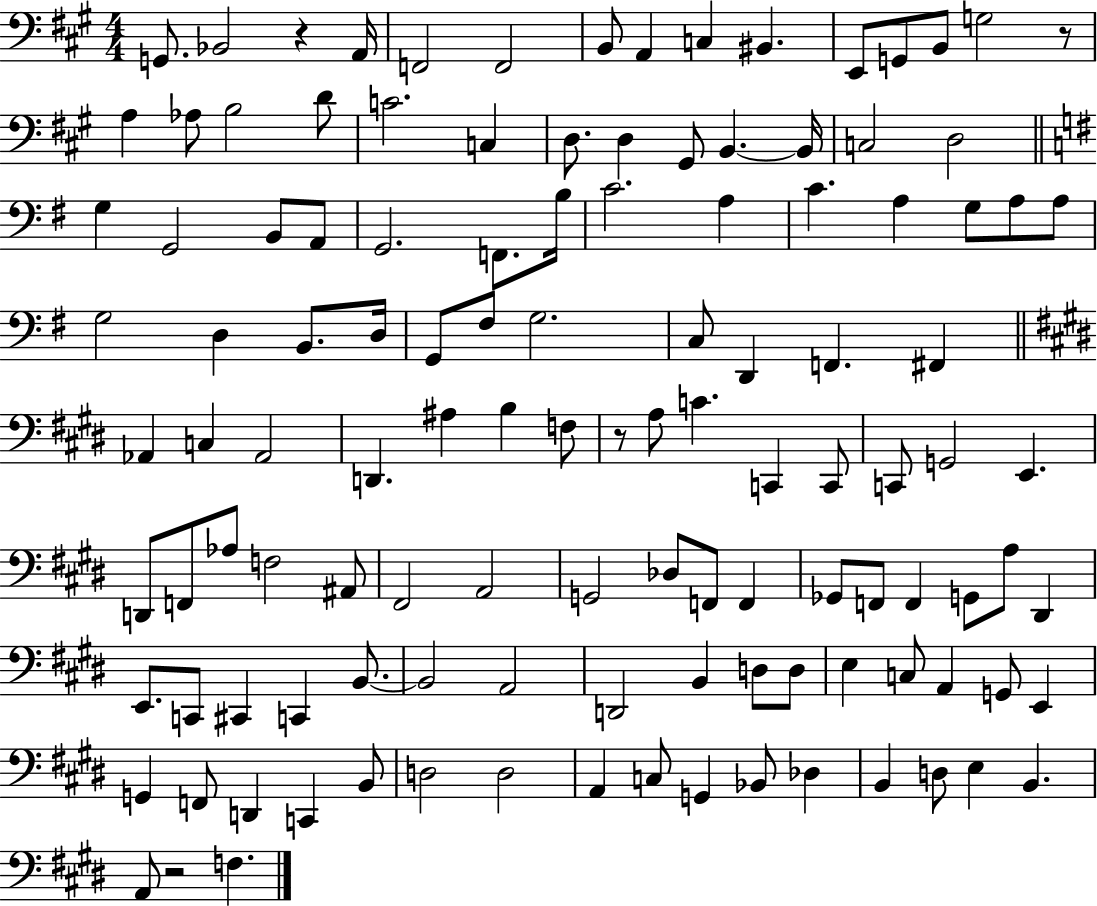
X:1
T:
M:4/4
L:1/8
K:A clef=bass
=G,,3/2 _B,,4 z2 A,,/2 | =F,,4 =F,,4 | B,, A,,2 =C,2 ^B,,3 | E,, =G,, B,, =G,4 z |
A,2 _A, B,4 D | =C6 =C,2 | D,3/2 D,2 G,, B,,3- B,,/2 | =C,4 D,4 ||
K:Em clef=bass
G,2 G,,4 B,, A,, | G,,6 =F,,3/2 B,/2 | C6 A,2 | C3 A,2 G, A, A, |
G,4 D,2 B,,3/2 D,/2 | G,, F, G,6 | C, D,,2 =F,,3 ^F,,2 ||
K:E clef=bass
_A,,2 =C,2 _A,,4 | =D,,3 ^A,2 B,2 =F, | z A, =C3 =C,,2 =C,, | =C,, =G,,4 E,,3 |
=D,, =F,, _A, =F,4 ^A,, | F,,4 A,,4 | =G,,4 _D, =F,, =F,,2 | _G,, =F,, =F,,2 =G,, A, D,,2 |
E,,3/2 =C,, ^C,,2 =C,,2 B,,3/2- | B,,4 A,,4 | =D,,4 B,,2 =D, =D, | E,2 =C, A,,2 =G,, E,,2 |
=G,,2 =F,, =D,,2 =C,,2 B,, | =D,4 =D,4 | A,,2 =C, =G,,2 _B,, _D,2 | B,,2 =D, E,2 B,,3 |
A,, z4 =F,3 |]